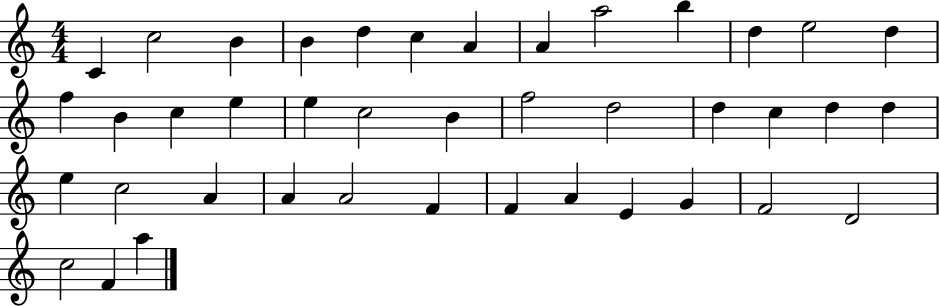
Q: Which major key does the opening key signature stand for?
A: C major